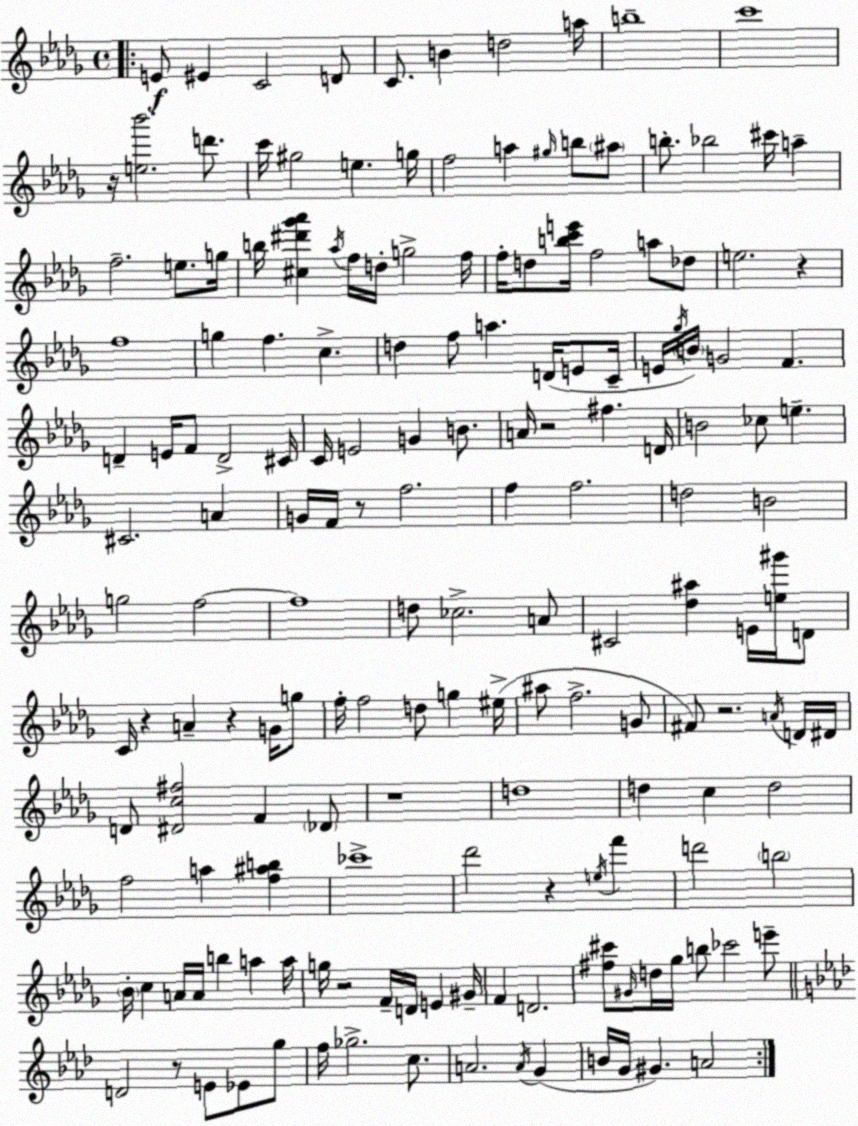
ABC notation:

X:1
T:
M:C
L:1/8
K:Bbm
|: !f!=E ^E2 C4 =D | C3/2 =B2 =d4 =a/2 | !tenuto!=b8 | c'8 |
z/2 [=eb']6 =d'3/2 | c'/2 ^g4 =e3 =g/2 | f4 =a2 {^g/2} =b ^a | .=b3/2 _b4 ^c'/2 !tenuto!=a2 |
!tenuto!f6 =e3/2 =g/2 | =b/2 [^c^d'g'a']2 {/a/2} f/2 .=d/2 !accent!=g4 f/2 | .f/2 =d [=bc'=e']/2 f4 =a _d | =e6 z2 |
f8 | =g2 f3 !accent!c3 | =d2 f =a3 (=D/2 =E !tenuto!C/2 | =E/2 {/g/2} =B/2) =G4 F3 |
!tenuto!=D2 =E/2 F !accent!=D4 ^C/2 | C/2 =E4 =G2 =B3/2 | =A/2 z4 ^f3 =D/2 | =B4 _c !tenuto!=e3 |
^C6 =A2 | =G/2 F/2 z f6 | f2 f6 | =d4 =B4 |
=g4 f4- | f8 | =d !accent!_c6 =A | ^C4 [d^a]2 =E/2 [=e^g']/2 =D |
C/2 z2 !tenuto!=A2 z2 =G/2 =g | .f/2 f4 =d =g2 (!accent!^e/2 | ^a !accent!f6 =G | ^F) z6 {/=A/2} =D/2 ^D/2 |
=D [^Dc^f]4 =F2 _D | z8 | =d8 | =d2 c2 =d4 |
f4 =a2 [f^a=b]2 | !accent!_c'8 | d'4 z2 {/=e/2} f'2 | =d'4 =b4 |
.B/2 c2 =A/2 =A/2 =b2 =a2 =a/2 | =g/2 z4 !tenuto!F/2 =D/2 =E2 !tenuto!^G/2 | F2 =D6 | [^f^c'] {^G/2} =d/2 _g/2 =b _c'4 !tenuto!=e' ||
K:Fm
=D4 z =E _E g | f/2 !accent!_g6 c3/2 | =A6 {/=A/2} (G2 | =B/2 G/2 ^G3) =A4 :|